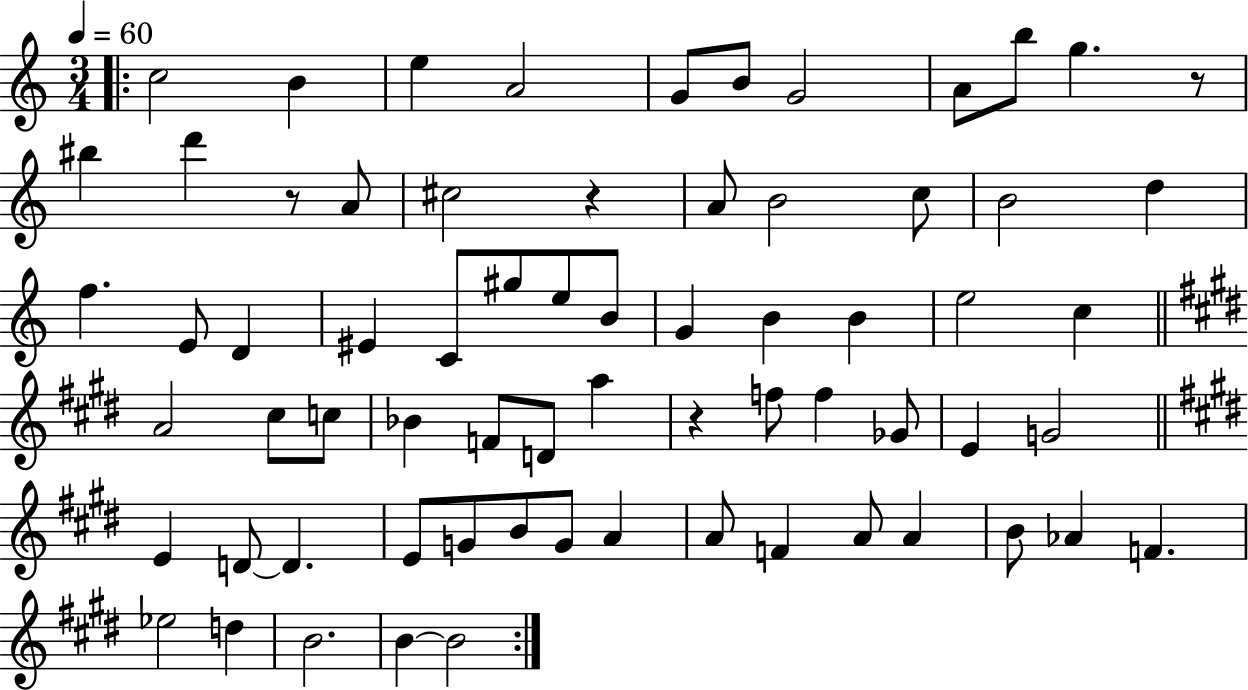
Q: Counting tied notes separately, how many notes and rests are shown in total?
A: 68